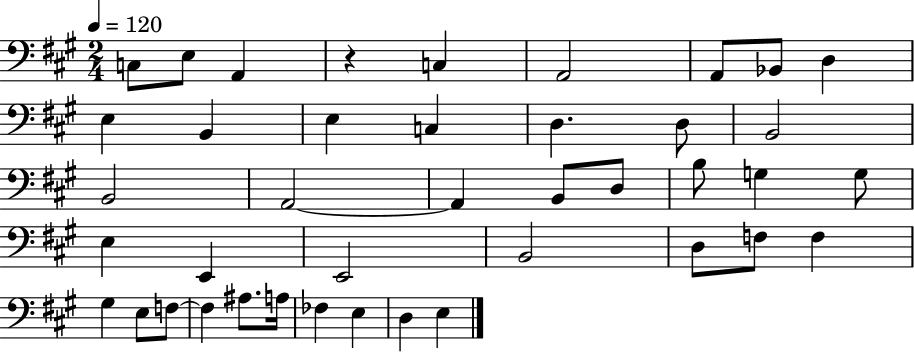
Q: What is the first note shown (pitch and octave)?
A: C3